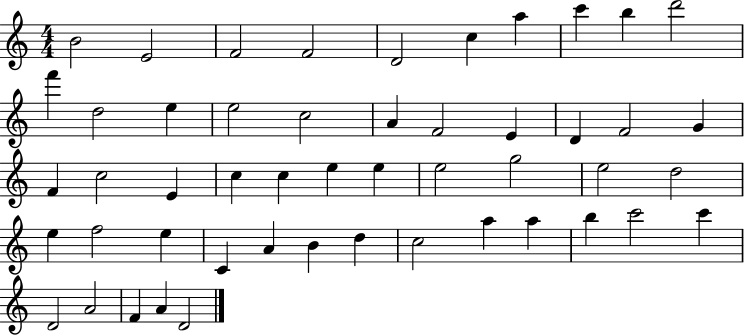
{
  \clef treble
  \numericTimeSignature
  \time 4/4
  \key c \major
  b'2 e'2 | f'2 f'2 | d'2 c''4 a''4 | c'''4 b''4 d'''2 | \break f'''4 d''2 e''4 | e''2 c''2 | a'4 f'2 e'4 | d'4 f'2 g'4 | \break f'4 c''2 e'4 | c''4 c''4 e''4 e''4 | e''2 g''2 | e''2 d''2 | \break e''4 f''2 e''4 | c'4 a'4 b'4 d''4 | c''2 a''4 a''4 | b''4 c'''2 c'''4 | \break d'2 a'2 | f'4 a'4 d'2 | \bar "|."
}